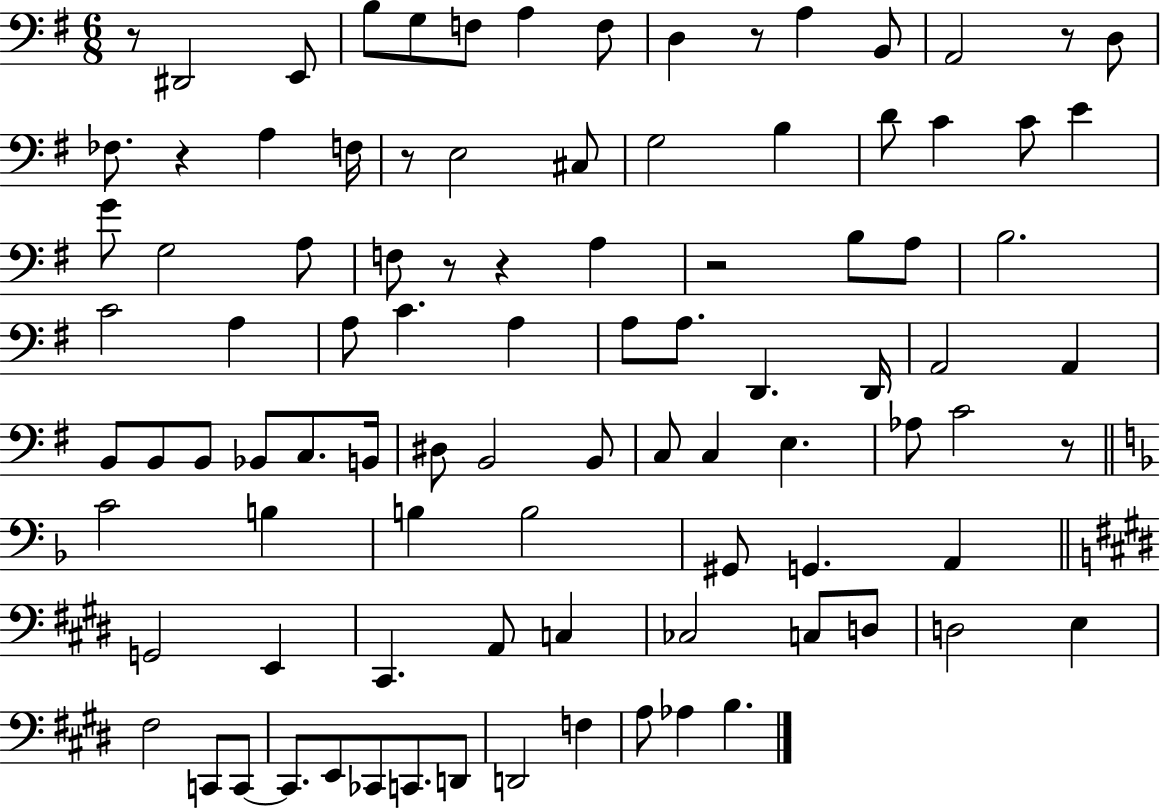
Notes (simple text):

R/e D#2/h E2/e B3/e G3/e F3/e A3/q F3/e D3/q R/e A3/q B2/e A2/h R/e D3/e Fb3/e. R/q A3/q F3/s R/e E3/h C#3/e G3/h B3/q D4/e C4/q C4/e E4/q G4/e G3/h A3/e F3/e R/e R/q A3/q R/h B3/e A3/e B3/h. C4/h A3/q A3/e C4/q. A3/q A3/e A3/e. D2/q. D2/s A2/h A2/q B2/e B2/e B2/e Bb2/e C3/e. B2/s D#3/e B2/h B2/e C3/e C3/q E3/q. Ab3/e C4/h R/e C4/h B3/q B3/q B3/h G#2/e G2/q. A2/q G2/h E2/q C#2/q. A2/e C3/q Cb3/h C3/e D3/e D3/h E3/q F#3/h C2/e C2/e C2/e. E2/e Cb2/e C2/e. D2/e D2/h F3/q A3/e Ab3/q B3/q.